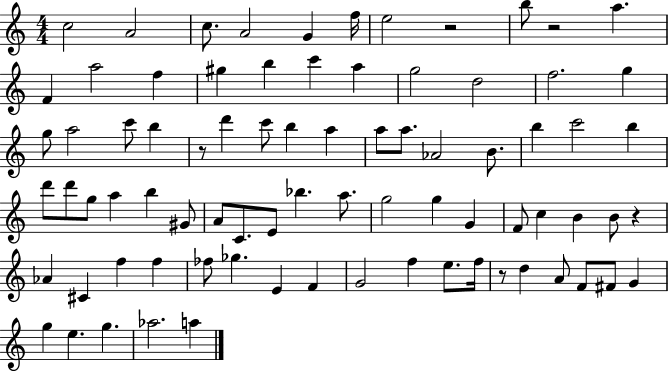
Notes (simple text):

C5/h A4/h C5/e. A4/h G4/q F5/s E5/h R/h B5/e R/h A5/q. F4/q A5/h F5/q G#5/q B5/q C6/q A5/q G5/h D5/h F5/h. G5/q G5/e A5/h C6/e B5/q R/e D6/q C6/e B5/q A5/q A5/e A5/e. Ab4/h B4/e. B5/q C6/h B5/q D6/e D6/e G5/e A5/q B5/q G#4/e A4/e C4/e. E4/e Bb5/q. A5/e. G5/h G5/q G4/q F4/e C5/q B4/q B4/e R/q Ab4/q C#4/q F5/q F5/q Fb5/e Gb5/q. E4/q F4/q G4/h F5/q E5/e. F5/s R/e D5/q A4/e F4/e F#4/e G4/q G5/q E5/q. G5/q. Ab5/h. A5/q